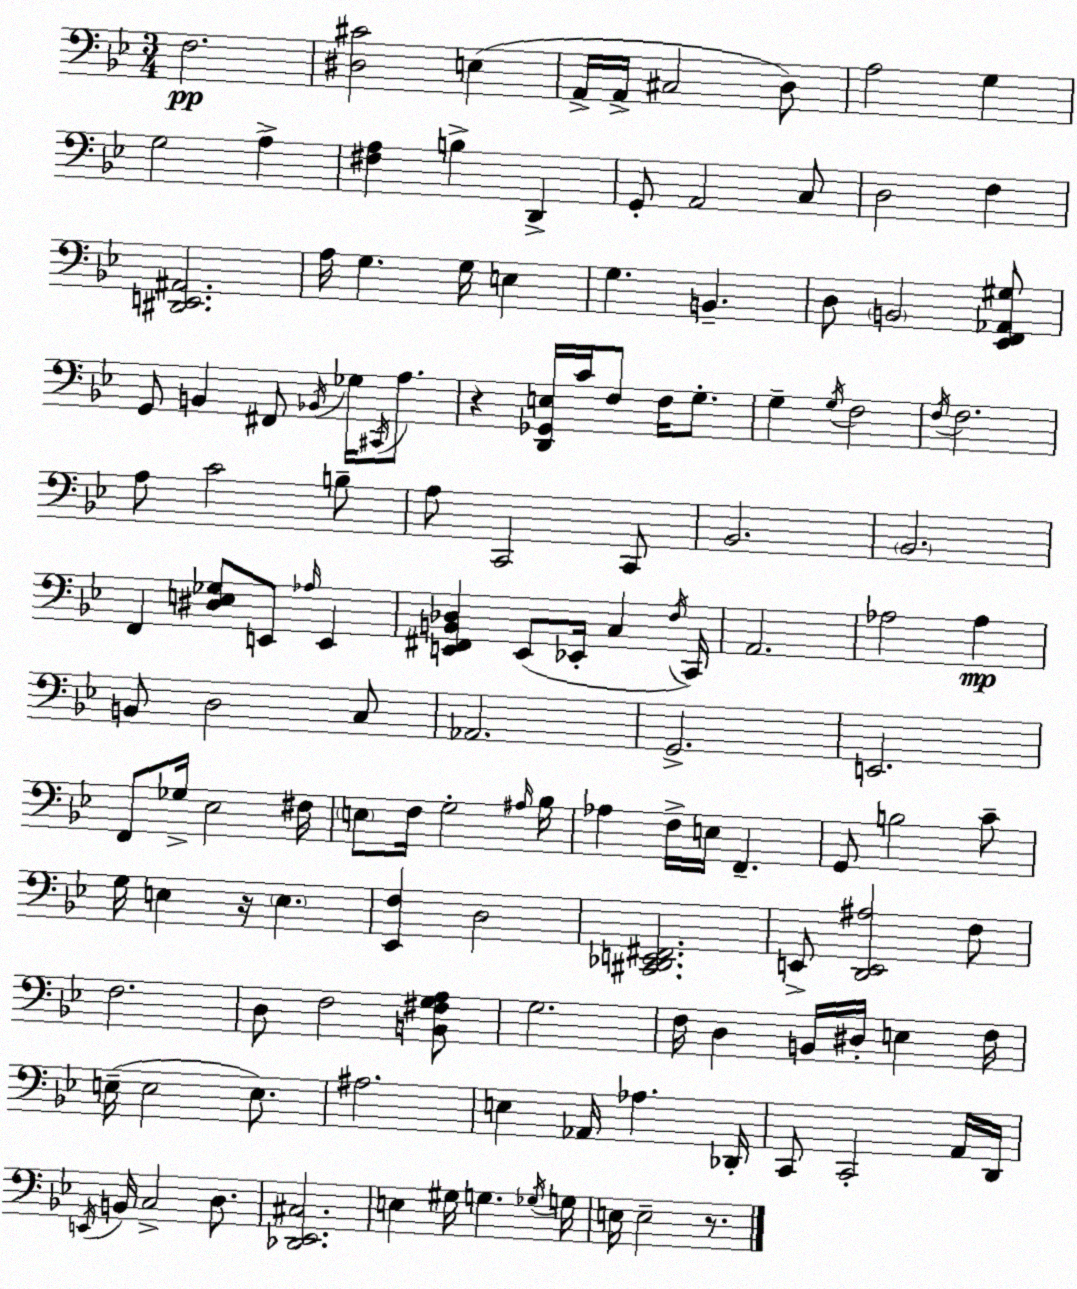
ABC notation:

X:1
T:
M:3/4
L:1/8
K:Gm clef=bass
!pp!F,6 | [^D,^C]4 (=E,2 | !accent!A,,/2 !accent!A,,/2 ^C,4 D,) | A,4 G,2 |
G,4 !accent!A,2 | [^F,A,]2 !accent!=B,2 !accent!D,,2 | .G,, A,,4 C, | D,4 F,2 |
[^D,,=E,,^A,,]6 | A,/2 G,3 G,/2 =E,2 | G,3 !tenuto!=B,,3 | D, =B,,4 [E,,F,,_A,,^G,] |
G,, =B,,2 ^F,, {/_B,,/2} _G,/2 {/^C,,/2} A,3/2 | z2 [D,,_G,,=E,]/2 C/2 F, F,/2 .=G,3/2 | !tenuto!G,2 {/G,/2} F,4 | {/F,/2} F,6 |
A, C4 !tenuto!=B, | A, C,,4 C,, | B,,6 | B,,6 |
F,,2 [^D,=E,_G,] =E,, {_A,/2} =E,,2 | [=E,,^F,,=B,,_D,]2 (=E,, ._E,,/2 C,2 {/=F,/2} C,,/2) | A,,6 | _A,4 !mp!_A,2 |
=B,, D,4 C, | _A,,6 | !accent!G,,6 | =E,,6 |
F,, !accent!_G,/2 E,4 ^F,/2 | =E, F,/2 .G,4 {^A,/2} B,/2 | _A,2 !accent!F,/2 =E,/2 !tenuto!F,,3 | G,, =B,4 !tenuto!C |
G,/2 =E,2 z/2 =E,3 | [E,,F,]2 D,4 | [^C,,_D,,=E,,^F,,]6 | !accent!=E,, [D,,=E,,^A,]4 F, |
F,6 | D, F,4 [=B,,^F,G,A,] | G,6 | F,/2 D,2 =B,,/2 .^D,/2 =E,2 F,/2 |
(!tenuto!=E,/2 =E,4 =E,3/2) | ^A,6 | =E,2 _A,,/2 _A,3 ._D,,/2 | C,, .C,,4 A,,/2 D,,/2 |
{/=E,,/2} =B,,/2 !accent!C,4 D,3/2 | [_D,,E,,^C,]6 | =E,2 ^G,/2 =G,3 {/_G,/2} =G,/2 | =E,/2 !tenuto!=E,4 z3/2 |]